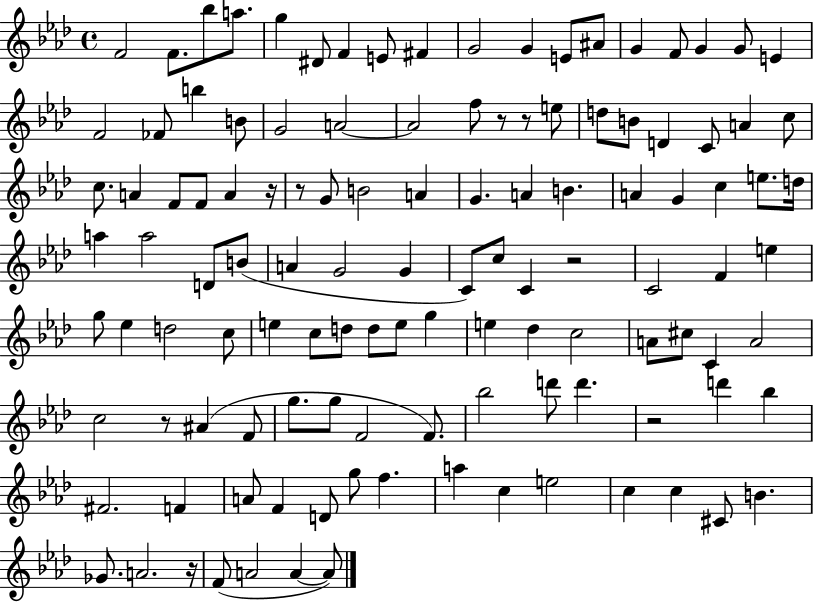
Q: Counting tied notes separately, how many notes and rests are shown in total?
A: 119